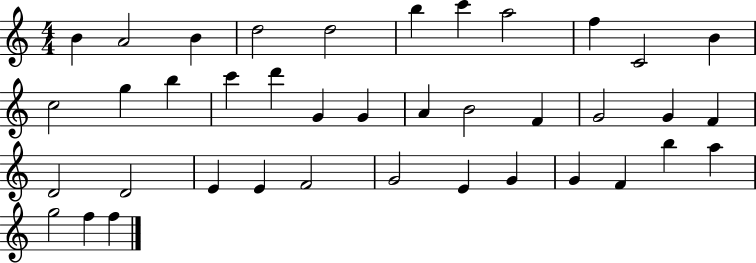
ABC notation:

X:1
T:
M:4/4
L:1/8
K:C
B2 A4 B2 | d4 d4 | b2 c'2 a4 | f2 C4 B2 |
c4 g2 b2 | c'2 d'2 G2 G2 | A2 B4 F2 | G4 G2 F2 |
D4 D4 | E2 E2 F4 | G4 E2 G2 | G2 F2 b2 a2 |
g4 f2 f2 |]